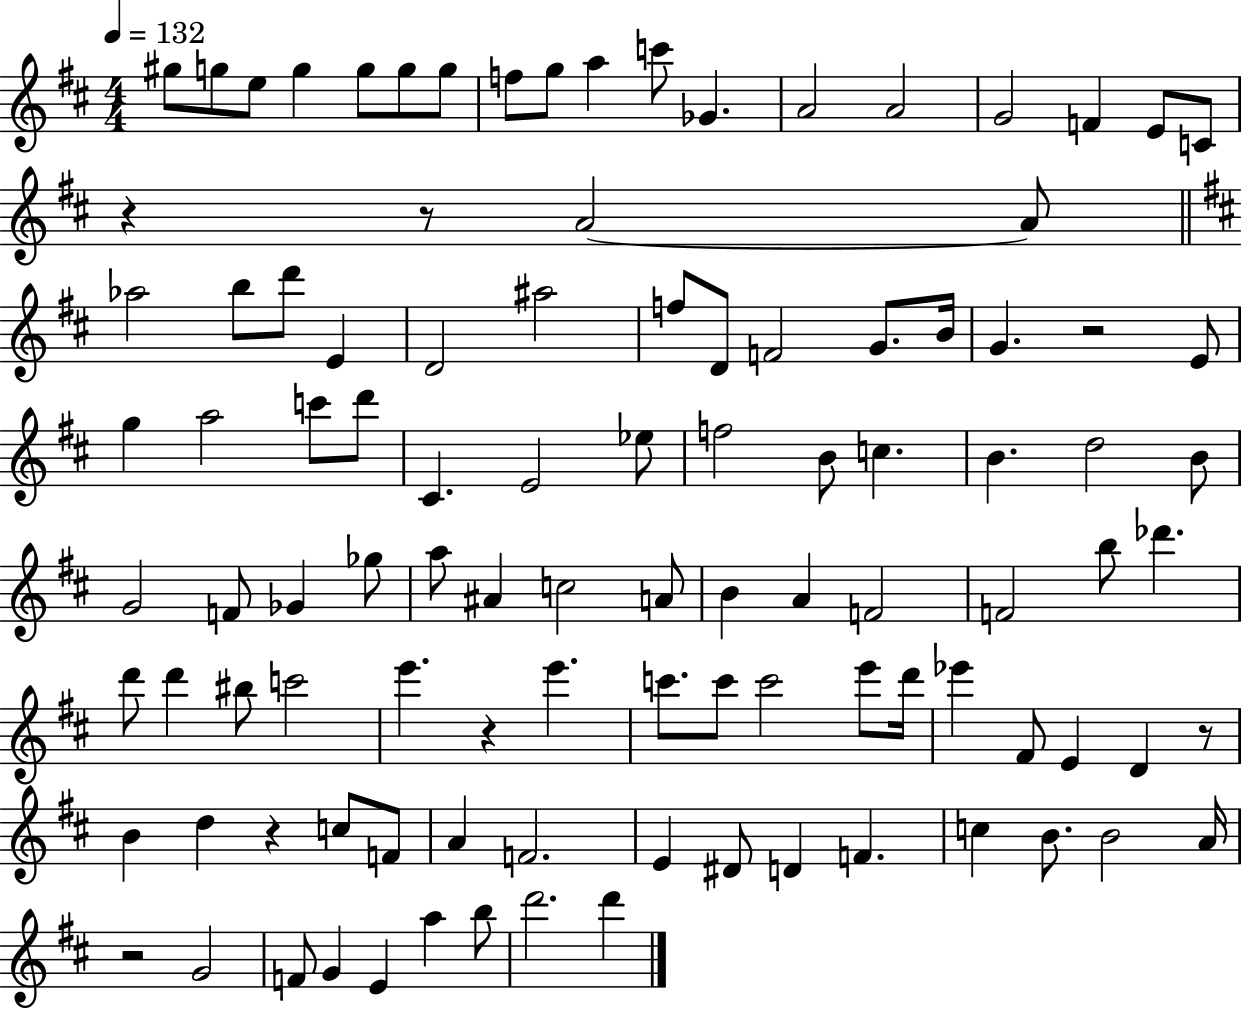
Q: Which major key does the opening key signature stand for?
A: D major